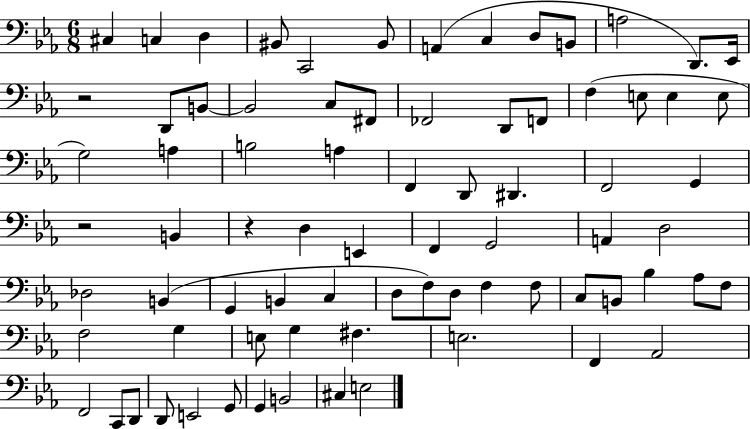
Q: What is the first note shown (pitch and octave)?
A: C#3